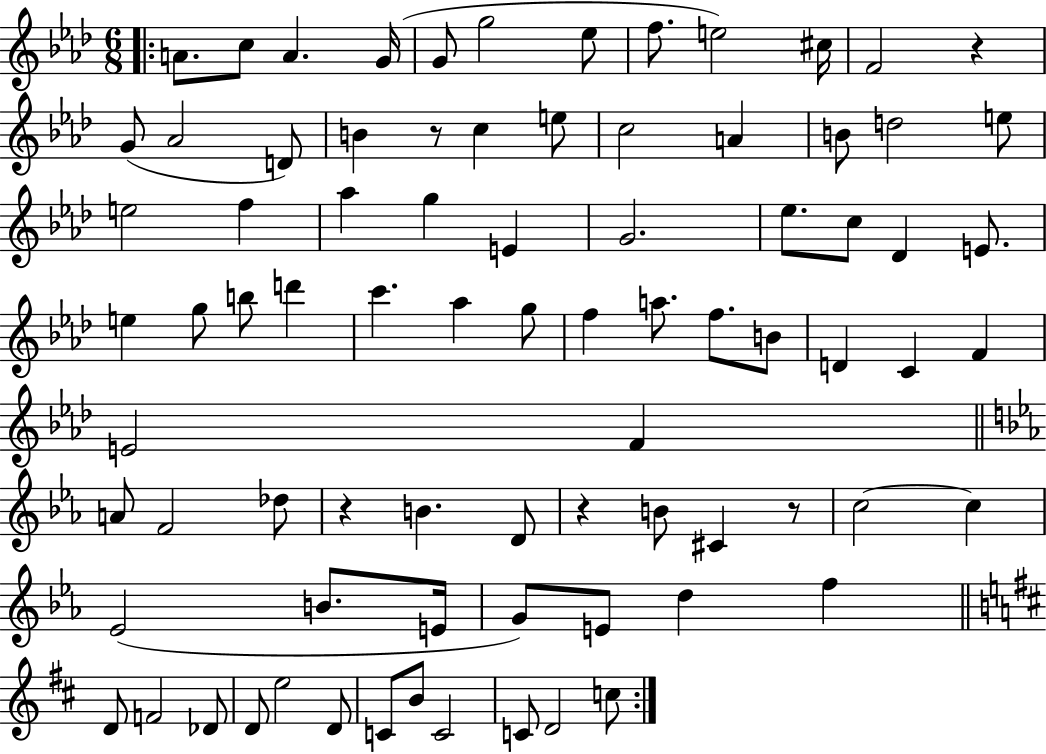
A4/e. C5/e A4/q. G4/s G4/e G5/h Eb5/e F5/e. E5/h C#5/s F4/h R/q G4/e Ab4/h D4/e B4/q R/e C5/q E5/e C5/h A4/q B4/e D5/h E5/e E5/h F5/q Ab5/q G5/q E4/q G4/h. Eb5/e. C5/e Db4/q E4/e. E5/q G5/e B5/e D6/q C6/q. Ab5/q G5/e F5/q A5/e. F5/e. B4/e D4/q C4/q F4/q E4/h F4/q A4/e F4/h Db5/e R/q B4/q. D4/e R/q B4/e C#4/q R/e C5/h C5/q Eb4/h B4/e. E4/s G4/e E4/e D5/q F5/q D4/e F4/h Db4/e D4/e E5/h D4/e C4/e B4/e C4/h C4/e D4/h C5/e